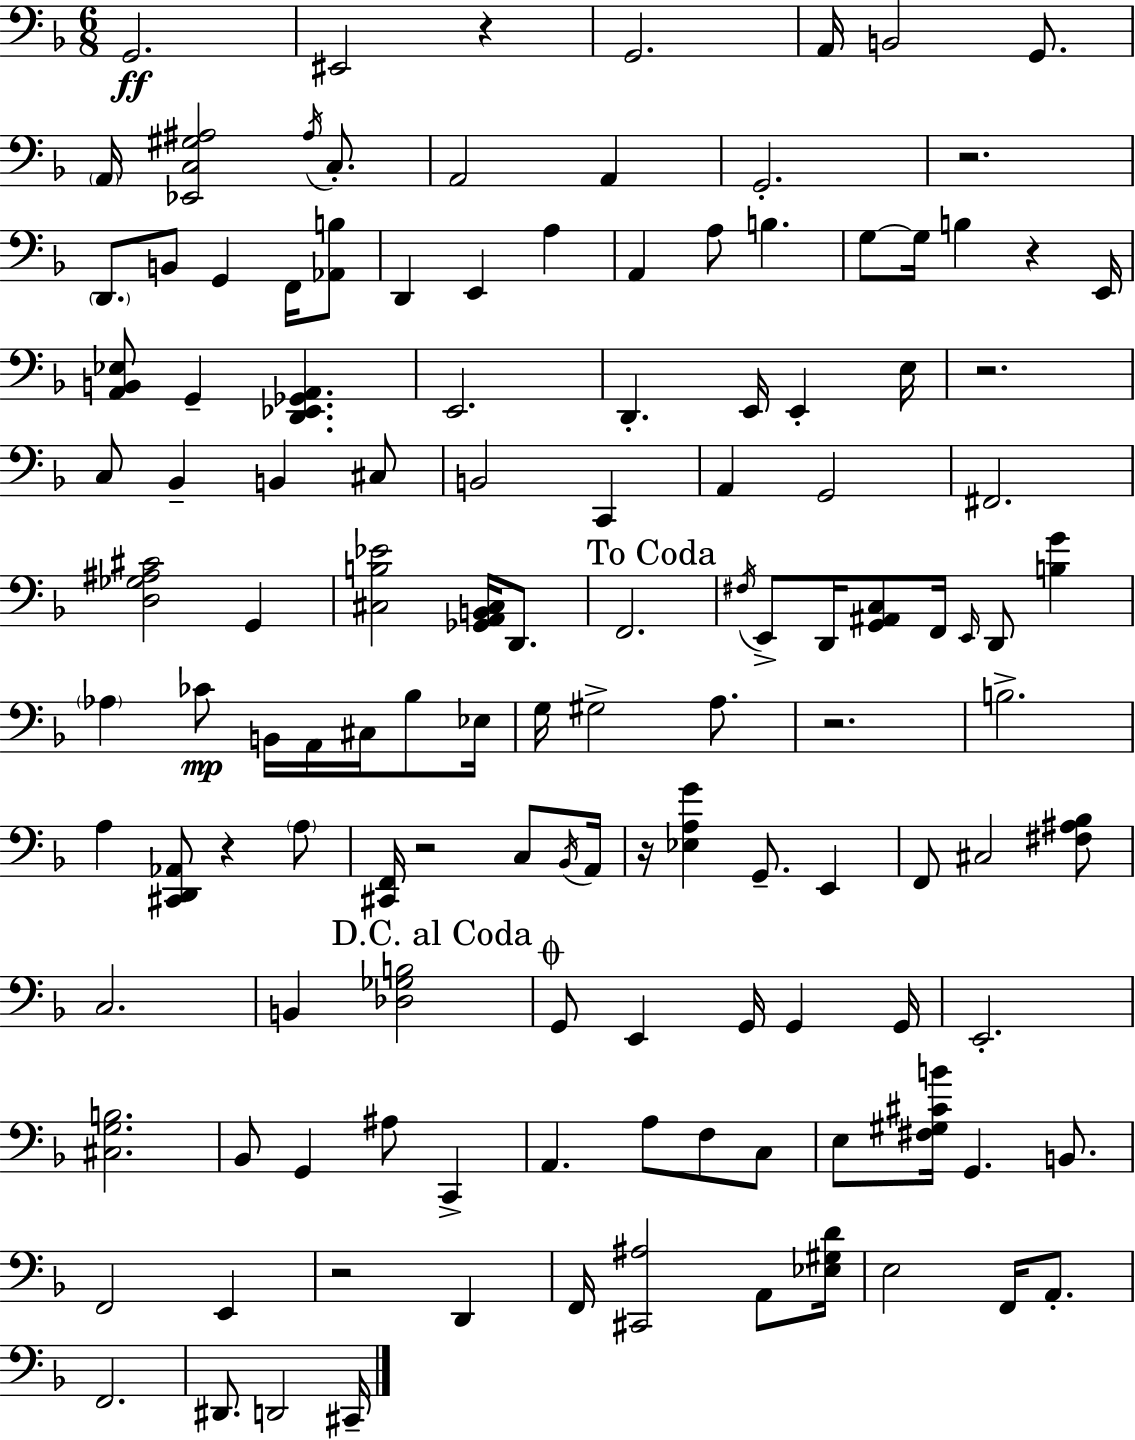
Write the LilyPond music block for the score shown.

{
  \clef bass
  \numericTimeSignature
  \time 6/8
  \key f \major
  g,2.\ff | eis,2 r4 | g,2. | a,16 b,2 g,8. | \break \parenthesize a,16 <ees, c gis ais>2 \acciaccatura { ais16 } c8.-. | a,2 a,4 | g,2.-. | r2. | \break \parenthesize d,8. b,8 g,4 f,16 <aes, b>8 | d,4 e,4 a4 | a,4 a8 b4. | g8~ g16 b4 r4 e,16 | \break <a, b, ees>8 g,4-- <d, ees, ges, a,>4. | e,2. | d,4.-. e,16 e,4-. e16 | r2. | \break c8 bes,4-- b,4 cis8 | b,2 c,4 | a,4 g,2 | fis,2. | \break <d ges ais cis'>2 g,4 | <cis b ees'>2 <ges, a, b, cis>16 d,8. | f,2. | \once \override Score.RehearsalMark.break-visibility = #begin-of-line-invisible \once \override Score.RehearsalMark.self-alignment-X = #RIGHT \mark "To Coda" \acciaccatura { fis16 } e,8-> d,16 <g, ais, c>8 f,16 \grace { e,16 } d,8 <b g'>4 | \break \parenthesize aes4 ces'8\mp b,16 a,16 cis16 bes8 ees16 | g16 gis2-> a8. | r2. | b2.-> | \break a4 <cis, d, aes,>8 r4 \parenthesize a8 | <cis, f,>16 r2 c8 \acciaccatura { bes,16 } a,16 | r16 <ees a g'>4 g,8.-- e,4 | f,8 cis2 <fis ais bes>8 | \break c2. | b,4 <des ges b>2 | \once \override Score.RehearsalMark.break-visibility = #begin-of-line-invisible \once \override Score.RehearsalMark.self-alignment-X = #RIGHT \mark "D.C. al Coda" <>^\markup { \musicglyph "scripts.coda" } g,8 e,4 g,16 g,4 g,16 | e,2.-. | \break <cis g b>2. | bes,8 g,4 ais8 c,4-> | a,4. a8 f8 c8 | e8 <fis gis cis' b'>16 g,4. b,8. | \break f,2 e,4 | r2 d,4 | f,16 <cis, ais>2 a,8 <ees gis d'>16 | e2 f,16 a,8.-. | \break f,2. | dis,8. d,2 cis,16-- | \bar "|."
}